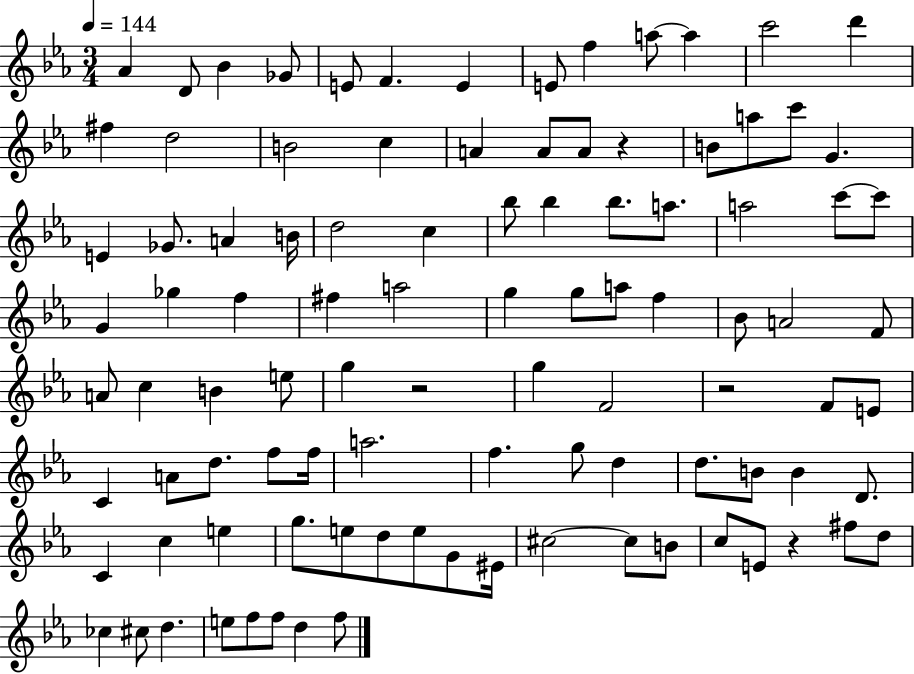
{
  \clef treble
  \numericTimeSignature
  \time 3/4
  \key ees \major
  \tempo 4 = 144
  aes'4 d'8 bes'4 ges'8 | e'8 f'4. e'4 | e'8 f''4 a''8~ a''4 | c'''2 d'''4 | \break fis''4 d''2 | b'2 c''4 | a'4 a'8 a'8 r4 | b'8 a''8 c'''8 g'4. | \break e'4 ges'8. a'4 b'16 | d''2 c''4 | bes''8 bes''4 bes''8. a''8. | a''2 c'''8~ c'''8 | \break g'4 ges''4 f''4 | fis''4 a''2 | g''4 g''8 a''8 f''4 | bes'8 a'2 f'8 | \break a'8 c''4 b'4 e''8 | g''4 r2 | g''4 f'2 | r2 f'8 e'8 | \break c'4 a'8 d''8. f''8 f''16 | a''2. | f''4. g''8 d''4 | d''8. b'8 b'4 d'8. | \break c'4 c''4 e''4 | g''8. e''8 d''8 e''8 g'8 eis'16 | cis''2~ cis''8 b'8 | c''8 e'8 r4 fis''8 d''8 | \break ces''4 cis''8 d''4. | e''8 f''8 f''8 d''4 f''8 | \bar "|."
}